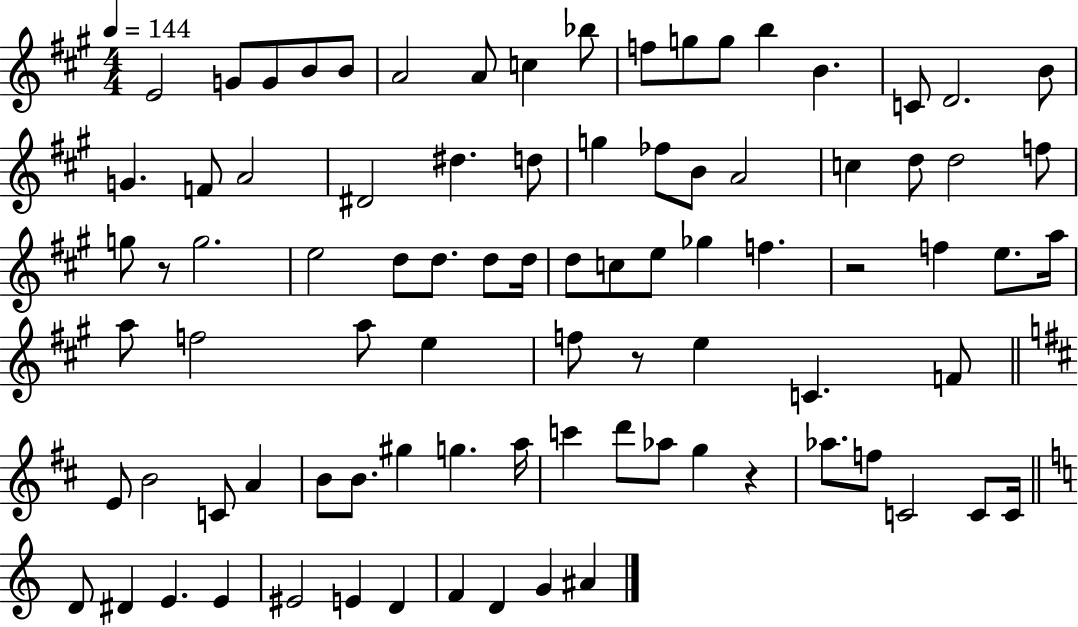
E4/h G4/e G4/e B4/e B4/e A4/h A4/e C5/q Bb5/e F5/e G5/e G5/e B5/q B4/q. C4/e D4/h. B4/e G4/q. F4/e A4/h D#4/h D#5/q. D5/e G5/q Fb5/e B4/e A4/h C5/q D5/e D5/h F5/e G5/e R/e G5/h. E5/h D5/e D5/e. D5/e D5/s D5/e C5/e E5/e Gb5/q F5/q. R/h F5/q E5/e. A5/s A5/e F5/h A5/e E5/q F5/e R/e E5/q C4/q. F4/e E4/e B4/h C4/e A4/q B4/e B4/e. G#5/q G5/q. A5/s C6/q D6/e Ab5/e G5/q R/q Ab5/e. F5/e C4/h C4/e C4/s D4/e D#4/q E4/q. E4/q E#4/h E4/q D4/q F4/q D4/q G4/q A#4/q